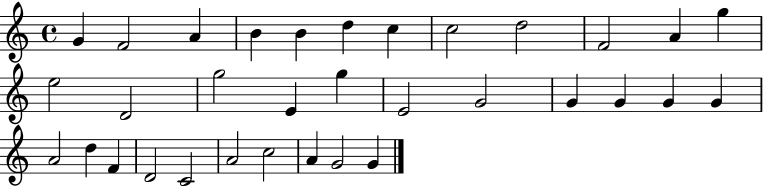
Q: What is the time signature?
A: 4/4